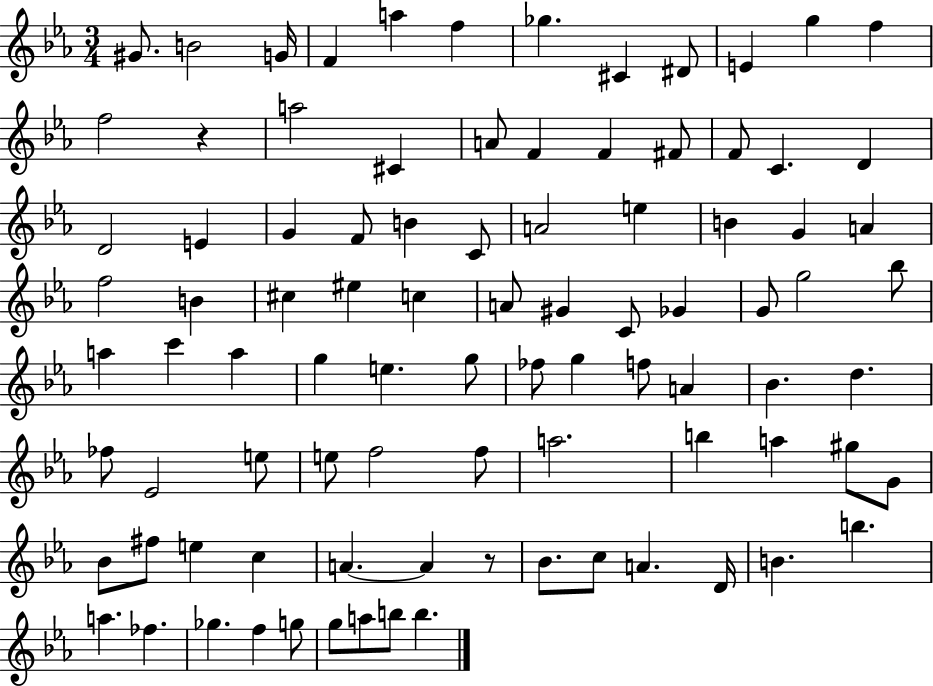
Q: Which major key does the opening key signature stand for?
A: Eb major